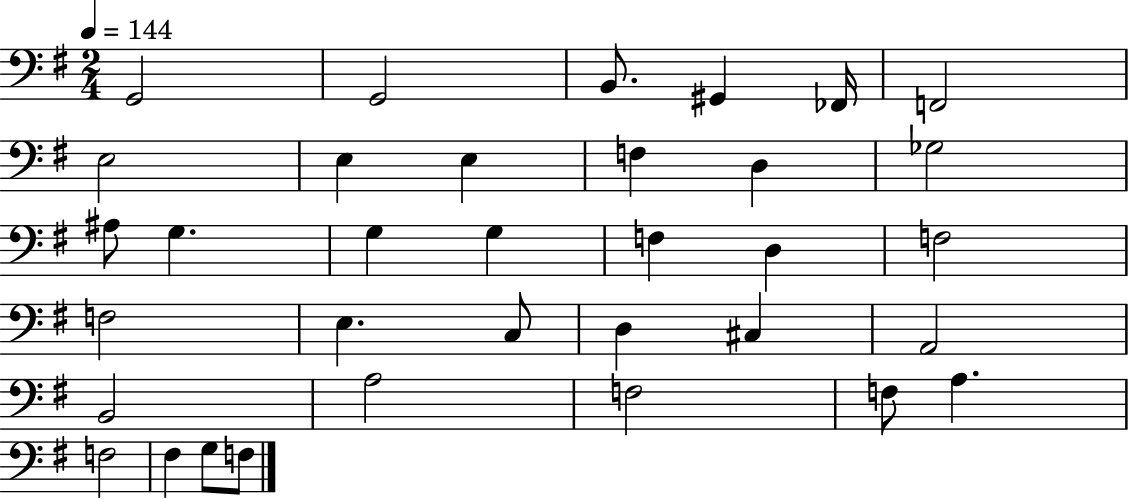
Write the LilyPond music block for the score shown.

{
  \clef bass
  \numericTimeSignature
  \time 2/4
  \key g \major
  \tempo 4 = 144
  g,2 | g,2 | b,8. gis,4 fes,16 | f,2 | \break e2 | e4 e4 | f4 d4 | ges2 | \break ais8 g4. | g4 g4 | f4 d4 | f2 | \break f2 | e4. c8 | d4 cis4 | a,2 | \break b,2 | a2 | f2 | f8 a4. | \break f2 | fis4 g8 f8 | \bar "|."
}